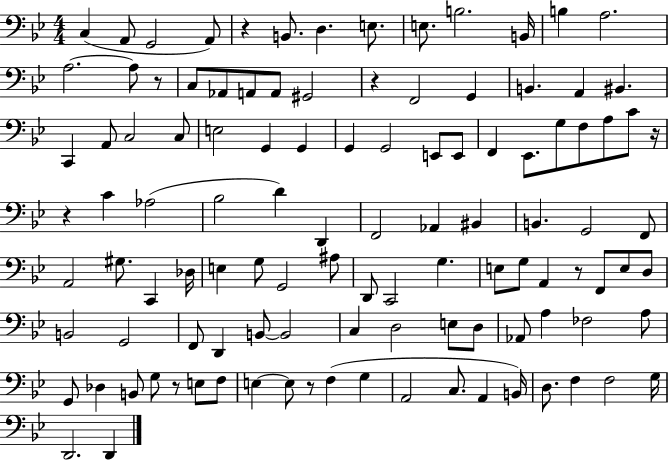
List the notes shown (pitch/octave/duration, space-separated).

C3/q A2/e G2/h A2/e R/q B2/e. D3/q. E3/e. E3/e. B3/h. B2/s B3/q A3/h. A3/h. A3/e R/e C3/e Ab2/e A2/e A2/e G#2/h R/q F2/h G2/q B2/q. A2/q B#2/q. C2/q A2/e C3/h C3/e E3/h G2/q G2/q G2/q G2/h E2/e E2/e F2/q Eb2/e. G3/e F3/e A3/e C4/e R/s R/q C4/q Ab3/h Bb3/h D4/q D2/q F2/h Ab2/q B#2/q B2/q. G2/h F2/e A2/h G#3/e. C2/q Db3/s E3/q G3/e G2/h A#3/e D2/e C2/h G3/q. E3/e G3/e A2/q R/e F2/e E3/e D3/e B2/h G2/h F2/e D2/q B2/e B2/h C3/q D3/h E3/e D3/e Ab2/e A3/q Fb3/h A3/e G2/e Db3/q B2/e G3/e R/e E3/e F3/e E3/q E3/e R/e F3/q G3/q A2/h C3/e. A2/q B2/s D3/e. F3/q F3/h G3/s D2/h. D2/q